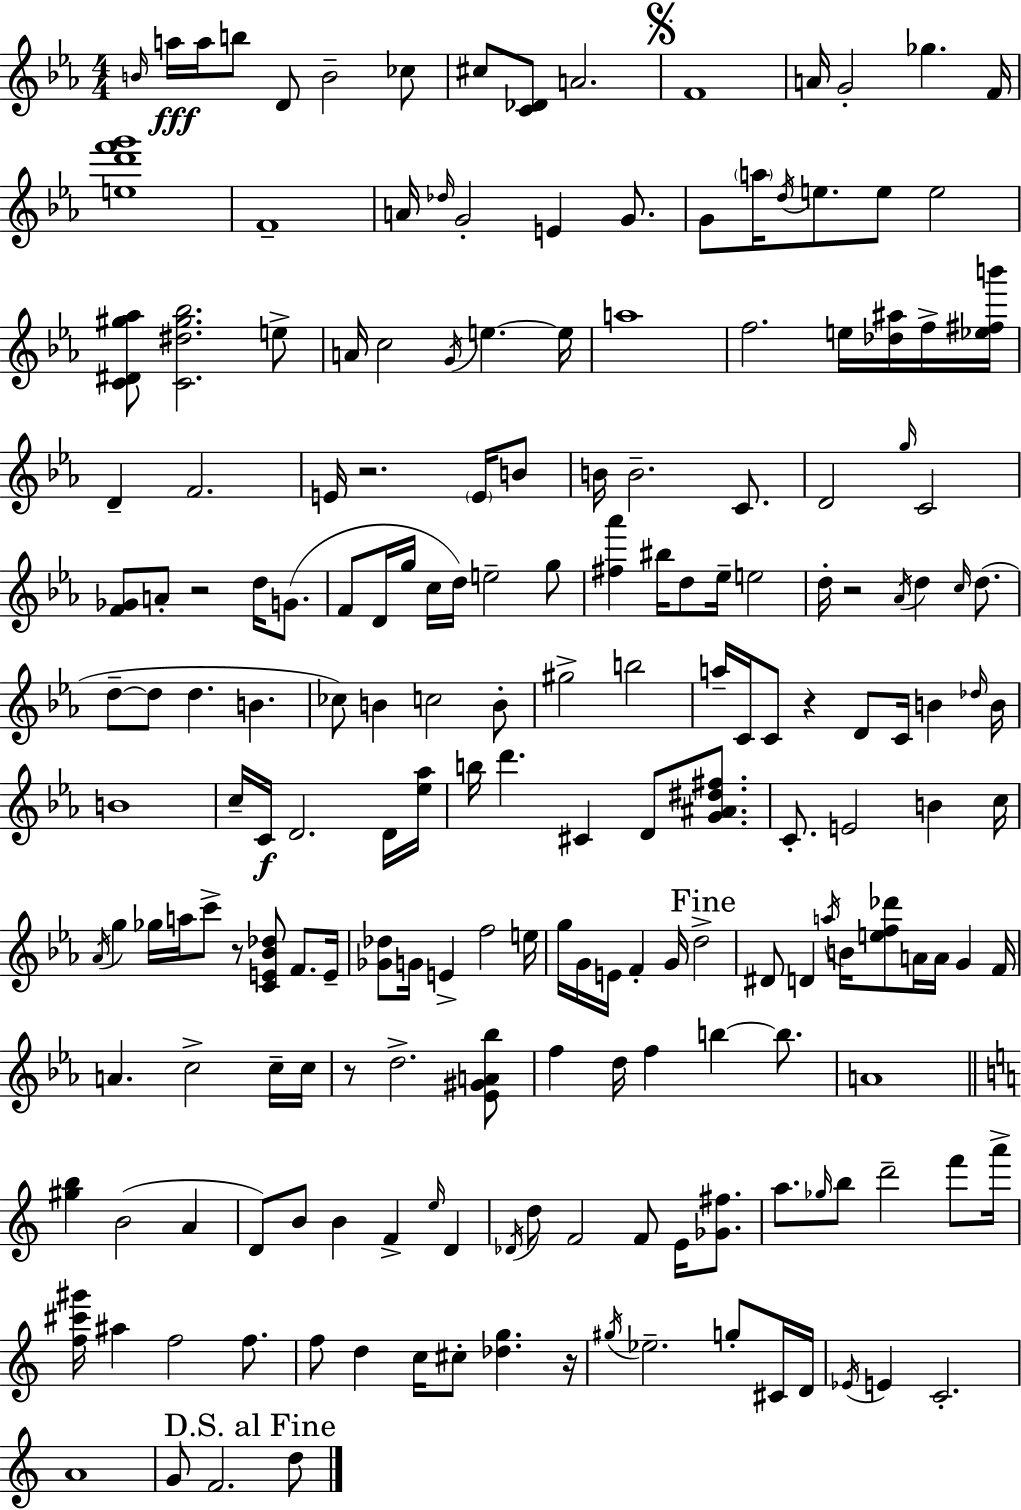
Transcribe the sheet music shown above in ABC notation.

X:1
T:
M:4/4
L:1/8
K:Cm
{=B/2} !fff!=a/2 =a/2 =b D !tenuto!=B4 _c | ^c [=C_D] =A6 !segno!| F8 | =A/2 .G4 _g3 F/2 |
[=ed'f'g']8 | !tenuto!F8 | =A/2 {_d/2} .G4 =E2 G3/2 | G =a/2 {/d/2} =e3/2 =e =e4 |
[C^D^ga] [C^d^gb]6 !accent!=e | =A/2 c4 {/G/2} =e3- =e/2 | =a8 | f6 =e/2 [_d^a]/2 !accent!f/2 [_e^f=b']/2 |
!tenuto!D2 F6 | =E/2 z6 =E/2 =B | =B/2 !tenuto!=B6 C3/2 | D4 {g/2} C4 |
[F_G] .=A z4 d/2 (=G3/2 | F D/2 g/2 c/2 d/2) !tenuto!=e4 g | [^fa']2 ^b/2 d !tenuto!e/2 =e4 | .d/2 z4 {/A/2} d2 {c/2} (d3/2 |
!tenuto!d- d d3 =B3 | _c) =B2 =c4 .=B | !accent!^g4 =b4 | !tenuto!=a/2 C/2 C z2 D C/2 =B2 {_d/2} =B/2 |
=B8 | !tenuto!c/2 !f!C/2 D6 D/2 [ea]/2 | =b/2 d'3 ^C2 D [G^A^d^f]3/2 | .C3/2 =E4 =B2 c/2 |
{/A/2} g2 _g/2 =a/2 !accent!c' z [C=EB_d] F3/2 !tenuto!=E/2 | [_G_d] =G/2 !accent!=E2 f4 =e/2 | g/2 G/2 =E/2 .F2 G/2 !accent!d4 "^Fine"| ^D =D2 {/=a/2} =B/2 [=ef_d'] =A/2 =A/2 G2 F/2 |
=A3 !accent!c4 !tenuto!c/2 c/2 | z !accent!d6 [E^G=Ab] | f2 d/2 f2 =b2- =b3/2 | =A8 ||
K:Am
[^gb]2 (B4 A2 | D) B B2 !accent!F2 {e/2} D2 | {/_D/2} =d F4 F E/2 [_G^f]3/2 | a3/2 {_g/2} b !tenuto!d'4 f' !accent!a'/2 |
[f^c'^g']/2 ^a2 f4 f3/2 | f d2 c/2 .^c [_dg]3 z/2 | {/^g/2} !tenuto!_e6 .=g ^C/2 D/2 | {/_E/2} =E2 .C6 |
A8 | G F6 d "^D.S. al Fine"|]